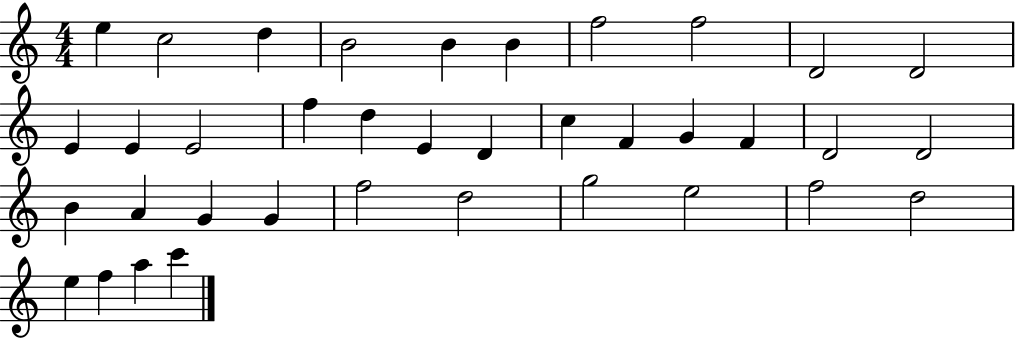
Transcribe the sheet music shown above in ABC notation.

X:1
T:
M:4/4
L:1/8
K:C
e2 c4 d2 | B4 B2 B2 | f4 f4 | D4 D4 |
E2 E2 E4 | f2 d2 E2 D2 | c2 F2 G2 F2 | D4 D4 |
B2 A2 G2 G2 | f4 d4 | g4 e4 | f4 d4 |
e2 f2 a2 c'2 |]